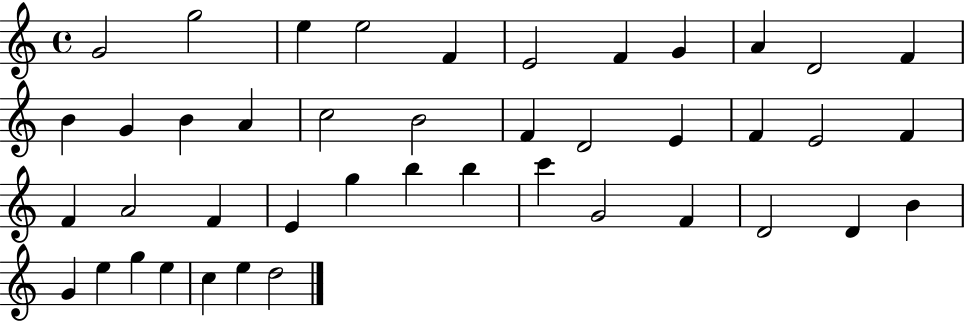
{
  \clef treble
  \time 4/4
  \defaultTimeSignature
  \key c \major
  g'2 g''2 | e''4 e''2 f'4 | e'2 f'4 g'4 | a'4 d'2 f'4 | \break b'4 g'4 b'4 a'4 | c''2 b'2 | f'4 d'2 e'4 | f'4 e'2 f'4 | \break f'4 a'2 f'4 | e'4 g''4 b''4 b''4 | c'''4 g'2 f'4 | d'2 d'4 b'4 | \break g'4 e''4 g''4 e''4 | c''4 e''4 d''2 | \bar "|."
}